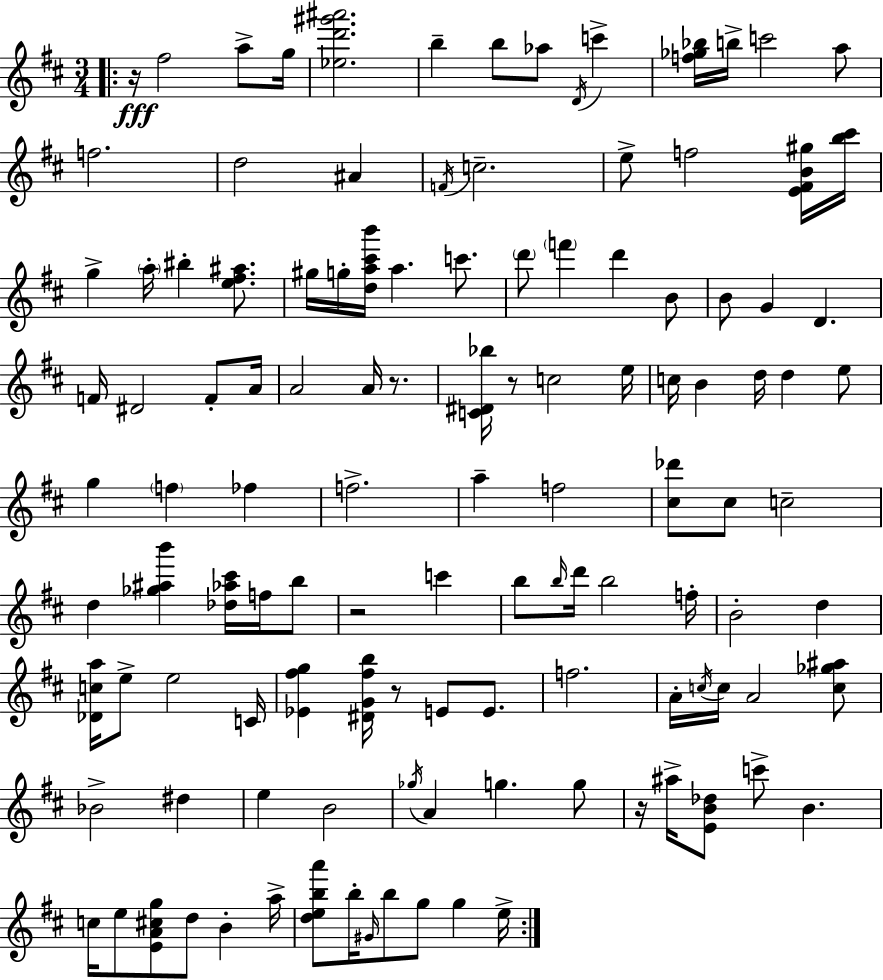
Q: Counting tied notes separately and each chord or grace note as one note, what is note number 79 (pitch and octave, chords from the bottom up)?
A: [Eb4,F#5,G5]